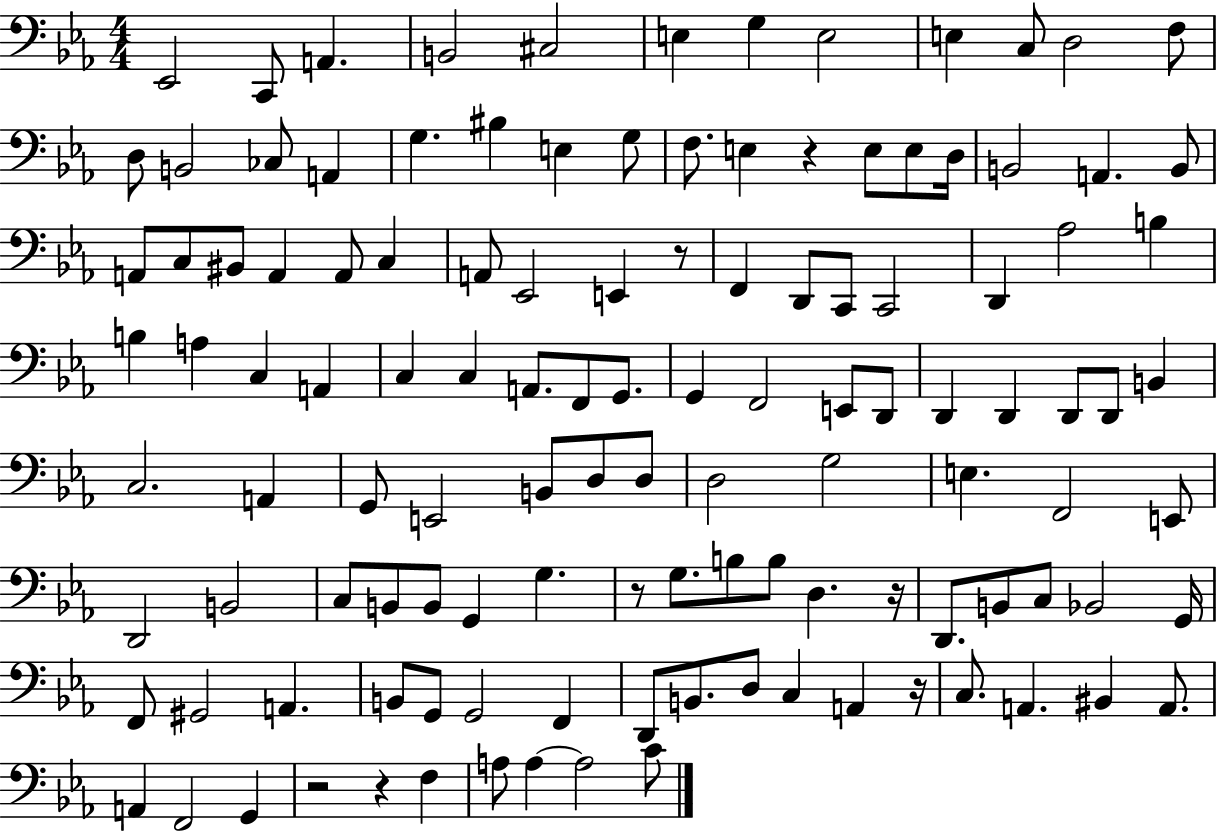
Eb2/h C2/e A2/q. B2/h C#3/h E3/q G3/q E3/h E3/q C3/e D3/h F3/e D3/e B2/h Cb3/e A2/q G3/q. B#3/q E3/q G3/e F3/e. E3/q R/q E3/e E3/e D3/s B2/h A2/q. B2/e A2/e C3/e B#2/e A2/q A2/e C3/q A2/e Eb2/h E2/q R/e F2/q D2/e C2/e C2/h D2/q Ab3/h B3/q B3/q A3/q C3/q A2/q C3/q C3/q A2/e. F2/e G2/e. G2/q F2/h E2/e D2/e D2/q D2/q D2/e D2/e B2/q C3/h. A2/q G2/e E2/h B2/e D3/e D3/e D3/h G3/h E3/q. F2/h E2/e D2/h B2/h C3/e B2/e B2/e G2/q G3/q. R/e G3/e. B3/e B3/e D3/q. R/s D2/e. B2/e C3/e Bb2/h G2/s F2/e G#2/h A2/q. B2/e G2/e G2/h F2/q D2/e B2/e. D3/e C3/q A2/q R/s C3/e. A2/q. B#2/q A2/e. A2/q F2/h G2/q R/h R/q F3/q A3/e A3/q A3/h C4/e